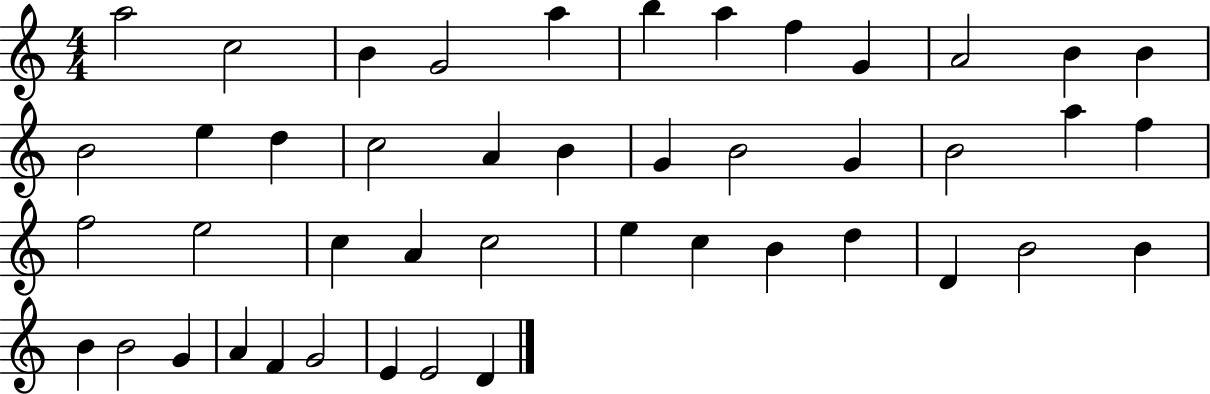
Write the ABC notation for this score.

X:1
T:
M:4/4
L:1/8
K:C
a4 c4 | B2 G4 a2 | b2 a2 f2 G2 | A4 B2 B2 |
B4 e2 d2 | c4 A2 B2 | G2 B4 G2 | B4 a2 f2 |
f4 e4 | c2 A2 c4 | e2 c2 B2 d2 | D2 B4 B2 |
B2 B4 G2 | A2 F2 G4 | E2 E4 D2 |]